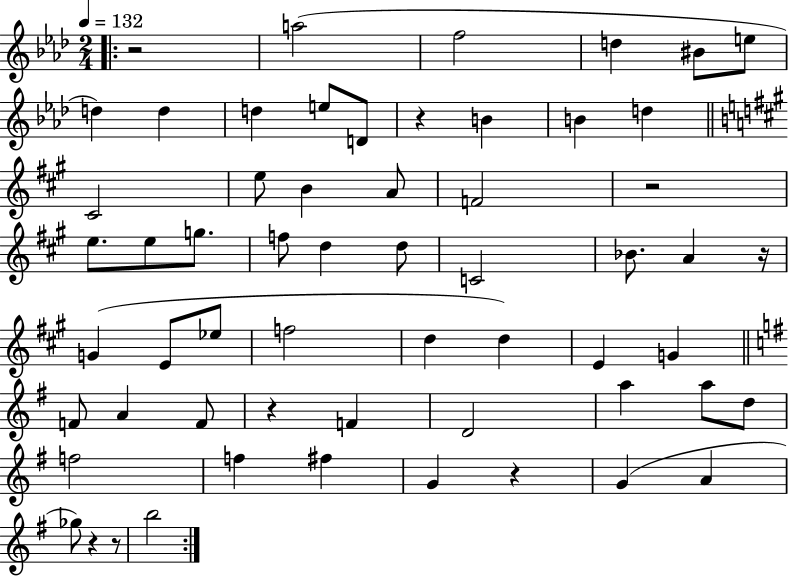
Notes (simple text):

R/h A5/h F5/h D5/q B#4/e E5/e D5/q D5/q D5/q E5/e D4/e R/q B4/q B4/q D5/q C#4/h E5/e B4/q A4/e F4/h R/h E5/e. E5/e G5/e. F5/e D5/q D5/e C4/h Bb4/e. A4/q R/s G4/q E4/e Eb5/e F5/h D5/q D5/q E4/q G4/q F4/e A4/q F4/e R/q F4/q D4/h A5/q A5/e D5/e F5/h F5/q F#5/q G4/q R/q G4/q A4/q Gb5/e R/q R/e B5/h